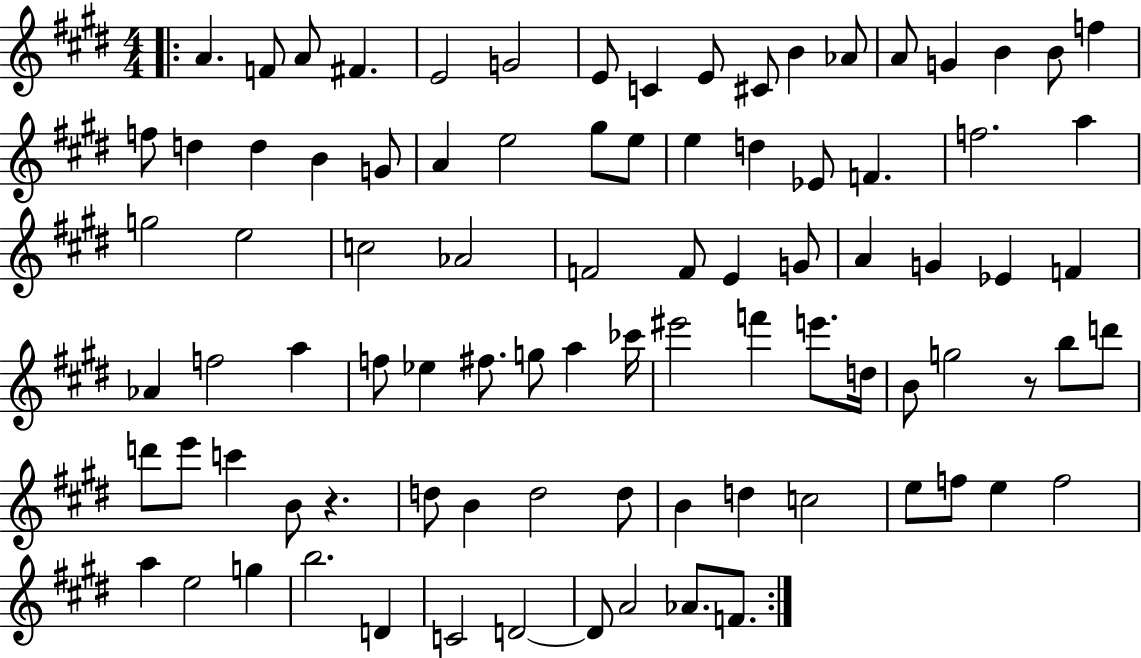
X:1
T:
M:4/4
L:1/8
K:E
|: A3 =F A ^F3 | E4 =G4 | E =C2 E ^C B2 _A | A =G2 B2 B =f2 |
=f =d2 =d2 B2 =G | A2 e4 g e | e2 =d2 _E =F3 | =f6 a2 |
=g4 e4 | =c4 _A4 | =F4 =F E2 =G | A2 =G2 _E2 =F2 |
_A2 =f4 =a2 | =f _e2 ^f3/2 =g a2 _c'/2 | ^e'4 =f'2 =e'3/2 =d/2 | B =g4 z b =d' |
=d' e' =c'2 B z3 | =d B2 =d4 =d | B2 =d2 =c4 | e =f e2 =f4 |
a2 e4 =g2 | b6 =D2 | =C4 =D4- | =D A4 _A3/2 =F3/2 :|